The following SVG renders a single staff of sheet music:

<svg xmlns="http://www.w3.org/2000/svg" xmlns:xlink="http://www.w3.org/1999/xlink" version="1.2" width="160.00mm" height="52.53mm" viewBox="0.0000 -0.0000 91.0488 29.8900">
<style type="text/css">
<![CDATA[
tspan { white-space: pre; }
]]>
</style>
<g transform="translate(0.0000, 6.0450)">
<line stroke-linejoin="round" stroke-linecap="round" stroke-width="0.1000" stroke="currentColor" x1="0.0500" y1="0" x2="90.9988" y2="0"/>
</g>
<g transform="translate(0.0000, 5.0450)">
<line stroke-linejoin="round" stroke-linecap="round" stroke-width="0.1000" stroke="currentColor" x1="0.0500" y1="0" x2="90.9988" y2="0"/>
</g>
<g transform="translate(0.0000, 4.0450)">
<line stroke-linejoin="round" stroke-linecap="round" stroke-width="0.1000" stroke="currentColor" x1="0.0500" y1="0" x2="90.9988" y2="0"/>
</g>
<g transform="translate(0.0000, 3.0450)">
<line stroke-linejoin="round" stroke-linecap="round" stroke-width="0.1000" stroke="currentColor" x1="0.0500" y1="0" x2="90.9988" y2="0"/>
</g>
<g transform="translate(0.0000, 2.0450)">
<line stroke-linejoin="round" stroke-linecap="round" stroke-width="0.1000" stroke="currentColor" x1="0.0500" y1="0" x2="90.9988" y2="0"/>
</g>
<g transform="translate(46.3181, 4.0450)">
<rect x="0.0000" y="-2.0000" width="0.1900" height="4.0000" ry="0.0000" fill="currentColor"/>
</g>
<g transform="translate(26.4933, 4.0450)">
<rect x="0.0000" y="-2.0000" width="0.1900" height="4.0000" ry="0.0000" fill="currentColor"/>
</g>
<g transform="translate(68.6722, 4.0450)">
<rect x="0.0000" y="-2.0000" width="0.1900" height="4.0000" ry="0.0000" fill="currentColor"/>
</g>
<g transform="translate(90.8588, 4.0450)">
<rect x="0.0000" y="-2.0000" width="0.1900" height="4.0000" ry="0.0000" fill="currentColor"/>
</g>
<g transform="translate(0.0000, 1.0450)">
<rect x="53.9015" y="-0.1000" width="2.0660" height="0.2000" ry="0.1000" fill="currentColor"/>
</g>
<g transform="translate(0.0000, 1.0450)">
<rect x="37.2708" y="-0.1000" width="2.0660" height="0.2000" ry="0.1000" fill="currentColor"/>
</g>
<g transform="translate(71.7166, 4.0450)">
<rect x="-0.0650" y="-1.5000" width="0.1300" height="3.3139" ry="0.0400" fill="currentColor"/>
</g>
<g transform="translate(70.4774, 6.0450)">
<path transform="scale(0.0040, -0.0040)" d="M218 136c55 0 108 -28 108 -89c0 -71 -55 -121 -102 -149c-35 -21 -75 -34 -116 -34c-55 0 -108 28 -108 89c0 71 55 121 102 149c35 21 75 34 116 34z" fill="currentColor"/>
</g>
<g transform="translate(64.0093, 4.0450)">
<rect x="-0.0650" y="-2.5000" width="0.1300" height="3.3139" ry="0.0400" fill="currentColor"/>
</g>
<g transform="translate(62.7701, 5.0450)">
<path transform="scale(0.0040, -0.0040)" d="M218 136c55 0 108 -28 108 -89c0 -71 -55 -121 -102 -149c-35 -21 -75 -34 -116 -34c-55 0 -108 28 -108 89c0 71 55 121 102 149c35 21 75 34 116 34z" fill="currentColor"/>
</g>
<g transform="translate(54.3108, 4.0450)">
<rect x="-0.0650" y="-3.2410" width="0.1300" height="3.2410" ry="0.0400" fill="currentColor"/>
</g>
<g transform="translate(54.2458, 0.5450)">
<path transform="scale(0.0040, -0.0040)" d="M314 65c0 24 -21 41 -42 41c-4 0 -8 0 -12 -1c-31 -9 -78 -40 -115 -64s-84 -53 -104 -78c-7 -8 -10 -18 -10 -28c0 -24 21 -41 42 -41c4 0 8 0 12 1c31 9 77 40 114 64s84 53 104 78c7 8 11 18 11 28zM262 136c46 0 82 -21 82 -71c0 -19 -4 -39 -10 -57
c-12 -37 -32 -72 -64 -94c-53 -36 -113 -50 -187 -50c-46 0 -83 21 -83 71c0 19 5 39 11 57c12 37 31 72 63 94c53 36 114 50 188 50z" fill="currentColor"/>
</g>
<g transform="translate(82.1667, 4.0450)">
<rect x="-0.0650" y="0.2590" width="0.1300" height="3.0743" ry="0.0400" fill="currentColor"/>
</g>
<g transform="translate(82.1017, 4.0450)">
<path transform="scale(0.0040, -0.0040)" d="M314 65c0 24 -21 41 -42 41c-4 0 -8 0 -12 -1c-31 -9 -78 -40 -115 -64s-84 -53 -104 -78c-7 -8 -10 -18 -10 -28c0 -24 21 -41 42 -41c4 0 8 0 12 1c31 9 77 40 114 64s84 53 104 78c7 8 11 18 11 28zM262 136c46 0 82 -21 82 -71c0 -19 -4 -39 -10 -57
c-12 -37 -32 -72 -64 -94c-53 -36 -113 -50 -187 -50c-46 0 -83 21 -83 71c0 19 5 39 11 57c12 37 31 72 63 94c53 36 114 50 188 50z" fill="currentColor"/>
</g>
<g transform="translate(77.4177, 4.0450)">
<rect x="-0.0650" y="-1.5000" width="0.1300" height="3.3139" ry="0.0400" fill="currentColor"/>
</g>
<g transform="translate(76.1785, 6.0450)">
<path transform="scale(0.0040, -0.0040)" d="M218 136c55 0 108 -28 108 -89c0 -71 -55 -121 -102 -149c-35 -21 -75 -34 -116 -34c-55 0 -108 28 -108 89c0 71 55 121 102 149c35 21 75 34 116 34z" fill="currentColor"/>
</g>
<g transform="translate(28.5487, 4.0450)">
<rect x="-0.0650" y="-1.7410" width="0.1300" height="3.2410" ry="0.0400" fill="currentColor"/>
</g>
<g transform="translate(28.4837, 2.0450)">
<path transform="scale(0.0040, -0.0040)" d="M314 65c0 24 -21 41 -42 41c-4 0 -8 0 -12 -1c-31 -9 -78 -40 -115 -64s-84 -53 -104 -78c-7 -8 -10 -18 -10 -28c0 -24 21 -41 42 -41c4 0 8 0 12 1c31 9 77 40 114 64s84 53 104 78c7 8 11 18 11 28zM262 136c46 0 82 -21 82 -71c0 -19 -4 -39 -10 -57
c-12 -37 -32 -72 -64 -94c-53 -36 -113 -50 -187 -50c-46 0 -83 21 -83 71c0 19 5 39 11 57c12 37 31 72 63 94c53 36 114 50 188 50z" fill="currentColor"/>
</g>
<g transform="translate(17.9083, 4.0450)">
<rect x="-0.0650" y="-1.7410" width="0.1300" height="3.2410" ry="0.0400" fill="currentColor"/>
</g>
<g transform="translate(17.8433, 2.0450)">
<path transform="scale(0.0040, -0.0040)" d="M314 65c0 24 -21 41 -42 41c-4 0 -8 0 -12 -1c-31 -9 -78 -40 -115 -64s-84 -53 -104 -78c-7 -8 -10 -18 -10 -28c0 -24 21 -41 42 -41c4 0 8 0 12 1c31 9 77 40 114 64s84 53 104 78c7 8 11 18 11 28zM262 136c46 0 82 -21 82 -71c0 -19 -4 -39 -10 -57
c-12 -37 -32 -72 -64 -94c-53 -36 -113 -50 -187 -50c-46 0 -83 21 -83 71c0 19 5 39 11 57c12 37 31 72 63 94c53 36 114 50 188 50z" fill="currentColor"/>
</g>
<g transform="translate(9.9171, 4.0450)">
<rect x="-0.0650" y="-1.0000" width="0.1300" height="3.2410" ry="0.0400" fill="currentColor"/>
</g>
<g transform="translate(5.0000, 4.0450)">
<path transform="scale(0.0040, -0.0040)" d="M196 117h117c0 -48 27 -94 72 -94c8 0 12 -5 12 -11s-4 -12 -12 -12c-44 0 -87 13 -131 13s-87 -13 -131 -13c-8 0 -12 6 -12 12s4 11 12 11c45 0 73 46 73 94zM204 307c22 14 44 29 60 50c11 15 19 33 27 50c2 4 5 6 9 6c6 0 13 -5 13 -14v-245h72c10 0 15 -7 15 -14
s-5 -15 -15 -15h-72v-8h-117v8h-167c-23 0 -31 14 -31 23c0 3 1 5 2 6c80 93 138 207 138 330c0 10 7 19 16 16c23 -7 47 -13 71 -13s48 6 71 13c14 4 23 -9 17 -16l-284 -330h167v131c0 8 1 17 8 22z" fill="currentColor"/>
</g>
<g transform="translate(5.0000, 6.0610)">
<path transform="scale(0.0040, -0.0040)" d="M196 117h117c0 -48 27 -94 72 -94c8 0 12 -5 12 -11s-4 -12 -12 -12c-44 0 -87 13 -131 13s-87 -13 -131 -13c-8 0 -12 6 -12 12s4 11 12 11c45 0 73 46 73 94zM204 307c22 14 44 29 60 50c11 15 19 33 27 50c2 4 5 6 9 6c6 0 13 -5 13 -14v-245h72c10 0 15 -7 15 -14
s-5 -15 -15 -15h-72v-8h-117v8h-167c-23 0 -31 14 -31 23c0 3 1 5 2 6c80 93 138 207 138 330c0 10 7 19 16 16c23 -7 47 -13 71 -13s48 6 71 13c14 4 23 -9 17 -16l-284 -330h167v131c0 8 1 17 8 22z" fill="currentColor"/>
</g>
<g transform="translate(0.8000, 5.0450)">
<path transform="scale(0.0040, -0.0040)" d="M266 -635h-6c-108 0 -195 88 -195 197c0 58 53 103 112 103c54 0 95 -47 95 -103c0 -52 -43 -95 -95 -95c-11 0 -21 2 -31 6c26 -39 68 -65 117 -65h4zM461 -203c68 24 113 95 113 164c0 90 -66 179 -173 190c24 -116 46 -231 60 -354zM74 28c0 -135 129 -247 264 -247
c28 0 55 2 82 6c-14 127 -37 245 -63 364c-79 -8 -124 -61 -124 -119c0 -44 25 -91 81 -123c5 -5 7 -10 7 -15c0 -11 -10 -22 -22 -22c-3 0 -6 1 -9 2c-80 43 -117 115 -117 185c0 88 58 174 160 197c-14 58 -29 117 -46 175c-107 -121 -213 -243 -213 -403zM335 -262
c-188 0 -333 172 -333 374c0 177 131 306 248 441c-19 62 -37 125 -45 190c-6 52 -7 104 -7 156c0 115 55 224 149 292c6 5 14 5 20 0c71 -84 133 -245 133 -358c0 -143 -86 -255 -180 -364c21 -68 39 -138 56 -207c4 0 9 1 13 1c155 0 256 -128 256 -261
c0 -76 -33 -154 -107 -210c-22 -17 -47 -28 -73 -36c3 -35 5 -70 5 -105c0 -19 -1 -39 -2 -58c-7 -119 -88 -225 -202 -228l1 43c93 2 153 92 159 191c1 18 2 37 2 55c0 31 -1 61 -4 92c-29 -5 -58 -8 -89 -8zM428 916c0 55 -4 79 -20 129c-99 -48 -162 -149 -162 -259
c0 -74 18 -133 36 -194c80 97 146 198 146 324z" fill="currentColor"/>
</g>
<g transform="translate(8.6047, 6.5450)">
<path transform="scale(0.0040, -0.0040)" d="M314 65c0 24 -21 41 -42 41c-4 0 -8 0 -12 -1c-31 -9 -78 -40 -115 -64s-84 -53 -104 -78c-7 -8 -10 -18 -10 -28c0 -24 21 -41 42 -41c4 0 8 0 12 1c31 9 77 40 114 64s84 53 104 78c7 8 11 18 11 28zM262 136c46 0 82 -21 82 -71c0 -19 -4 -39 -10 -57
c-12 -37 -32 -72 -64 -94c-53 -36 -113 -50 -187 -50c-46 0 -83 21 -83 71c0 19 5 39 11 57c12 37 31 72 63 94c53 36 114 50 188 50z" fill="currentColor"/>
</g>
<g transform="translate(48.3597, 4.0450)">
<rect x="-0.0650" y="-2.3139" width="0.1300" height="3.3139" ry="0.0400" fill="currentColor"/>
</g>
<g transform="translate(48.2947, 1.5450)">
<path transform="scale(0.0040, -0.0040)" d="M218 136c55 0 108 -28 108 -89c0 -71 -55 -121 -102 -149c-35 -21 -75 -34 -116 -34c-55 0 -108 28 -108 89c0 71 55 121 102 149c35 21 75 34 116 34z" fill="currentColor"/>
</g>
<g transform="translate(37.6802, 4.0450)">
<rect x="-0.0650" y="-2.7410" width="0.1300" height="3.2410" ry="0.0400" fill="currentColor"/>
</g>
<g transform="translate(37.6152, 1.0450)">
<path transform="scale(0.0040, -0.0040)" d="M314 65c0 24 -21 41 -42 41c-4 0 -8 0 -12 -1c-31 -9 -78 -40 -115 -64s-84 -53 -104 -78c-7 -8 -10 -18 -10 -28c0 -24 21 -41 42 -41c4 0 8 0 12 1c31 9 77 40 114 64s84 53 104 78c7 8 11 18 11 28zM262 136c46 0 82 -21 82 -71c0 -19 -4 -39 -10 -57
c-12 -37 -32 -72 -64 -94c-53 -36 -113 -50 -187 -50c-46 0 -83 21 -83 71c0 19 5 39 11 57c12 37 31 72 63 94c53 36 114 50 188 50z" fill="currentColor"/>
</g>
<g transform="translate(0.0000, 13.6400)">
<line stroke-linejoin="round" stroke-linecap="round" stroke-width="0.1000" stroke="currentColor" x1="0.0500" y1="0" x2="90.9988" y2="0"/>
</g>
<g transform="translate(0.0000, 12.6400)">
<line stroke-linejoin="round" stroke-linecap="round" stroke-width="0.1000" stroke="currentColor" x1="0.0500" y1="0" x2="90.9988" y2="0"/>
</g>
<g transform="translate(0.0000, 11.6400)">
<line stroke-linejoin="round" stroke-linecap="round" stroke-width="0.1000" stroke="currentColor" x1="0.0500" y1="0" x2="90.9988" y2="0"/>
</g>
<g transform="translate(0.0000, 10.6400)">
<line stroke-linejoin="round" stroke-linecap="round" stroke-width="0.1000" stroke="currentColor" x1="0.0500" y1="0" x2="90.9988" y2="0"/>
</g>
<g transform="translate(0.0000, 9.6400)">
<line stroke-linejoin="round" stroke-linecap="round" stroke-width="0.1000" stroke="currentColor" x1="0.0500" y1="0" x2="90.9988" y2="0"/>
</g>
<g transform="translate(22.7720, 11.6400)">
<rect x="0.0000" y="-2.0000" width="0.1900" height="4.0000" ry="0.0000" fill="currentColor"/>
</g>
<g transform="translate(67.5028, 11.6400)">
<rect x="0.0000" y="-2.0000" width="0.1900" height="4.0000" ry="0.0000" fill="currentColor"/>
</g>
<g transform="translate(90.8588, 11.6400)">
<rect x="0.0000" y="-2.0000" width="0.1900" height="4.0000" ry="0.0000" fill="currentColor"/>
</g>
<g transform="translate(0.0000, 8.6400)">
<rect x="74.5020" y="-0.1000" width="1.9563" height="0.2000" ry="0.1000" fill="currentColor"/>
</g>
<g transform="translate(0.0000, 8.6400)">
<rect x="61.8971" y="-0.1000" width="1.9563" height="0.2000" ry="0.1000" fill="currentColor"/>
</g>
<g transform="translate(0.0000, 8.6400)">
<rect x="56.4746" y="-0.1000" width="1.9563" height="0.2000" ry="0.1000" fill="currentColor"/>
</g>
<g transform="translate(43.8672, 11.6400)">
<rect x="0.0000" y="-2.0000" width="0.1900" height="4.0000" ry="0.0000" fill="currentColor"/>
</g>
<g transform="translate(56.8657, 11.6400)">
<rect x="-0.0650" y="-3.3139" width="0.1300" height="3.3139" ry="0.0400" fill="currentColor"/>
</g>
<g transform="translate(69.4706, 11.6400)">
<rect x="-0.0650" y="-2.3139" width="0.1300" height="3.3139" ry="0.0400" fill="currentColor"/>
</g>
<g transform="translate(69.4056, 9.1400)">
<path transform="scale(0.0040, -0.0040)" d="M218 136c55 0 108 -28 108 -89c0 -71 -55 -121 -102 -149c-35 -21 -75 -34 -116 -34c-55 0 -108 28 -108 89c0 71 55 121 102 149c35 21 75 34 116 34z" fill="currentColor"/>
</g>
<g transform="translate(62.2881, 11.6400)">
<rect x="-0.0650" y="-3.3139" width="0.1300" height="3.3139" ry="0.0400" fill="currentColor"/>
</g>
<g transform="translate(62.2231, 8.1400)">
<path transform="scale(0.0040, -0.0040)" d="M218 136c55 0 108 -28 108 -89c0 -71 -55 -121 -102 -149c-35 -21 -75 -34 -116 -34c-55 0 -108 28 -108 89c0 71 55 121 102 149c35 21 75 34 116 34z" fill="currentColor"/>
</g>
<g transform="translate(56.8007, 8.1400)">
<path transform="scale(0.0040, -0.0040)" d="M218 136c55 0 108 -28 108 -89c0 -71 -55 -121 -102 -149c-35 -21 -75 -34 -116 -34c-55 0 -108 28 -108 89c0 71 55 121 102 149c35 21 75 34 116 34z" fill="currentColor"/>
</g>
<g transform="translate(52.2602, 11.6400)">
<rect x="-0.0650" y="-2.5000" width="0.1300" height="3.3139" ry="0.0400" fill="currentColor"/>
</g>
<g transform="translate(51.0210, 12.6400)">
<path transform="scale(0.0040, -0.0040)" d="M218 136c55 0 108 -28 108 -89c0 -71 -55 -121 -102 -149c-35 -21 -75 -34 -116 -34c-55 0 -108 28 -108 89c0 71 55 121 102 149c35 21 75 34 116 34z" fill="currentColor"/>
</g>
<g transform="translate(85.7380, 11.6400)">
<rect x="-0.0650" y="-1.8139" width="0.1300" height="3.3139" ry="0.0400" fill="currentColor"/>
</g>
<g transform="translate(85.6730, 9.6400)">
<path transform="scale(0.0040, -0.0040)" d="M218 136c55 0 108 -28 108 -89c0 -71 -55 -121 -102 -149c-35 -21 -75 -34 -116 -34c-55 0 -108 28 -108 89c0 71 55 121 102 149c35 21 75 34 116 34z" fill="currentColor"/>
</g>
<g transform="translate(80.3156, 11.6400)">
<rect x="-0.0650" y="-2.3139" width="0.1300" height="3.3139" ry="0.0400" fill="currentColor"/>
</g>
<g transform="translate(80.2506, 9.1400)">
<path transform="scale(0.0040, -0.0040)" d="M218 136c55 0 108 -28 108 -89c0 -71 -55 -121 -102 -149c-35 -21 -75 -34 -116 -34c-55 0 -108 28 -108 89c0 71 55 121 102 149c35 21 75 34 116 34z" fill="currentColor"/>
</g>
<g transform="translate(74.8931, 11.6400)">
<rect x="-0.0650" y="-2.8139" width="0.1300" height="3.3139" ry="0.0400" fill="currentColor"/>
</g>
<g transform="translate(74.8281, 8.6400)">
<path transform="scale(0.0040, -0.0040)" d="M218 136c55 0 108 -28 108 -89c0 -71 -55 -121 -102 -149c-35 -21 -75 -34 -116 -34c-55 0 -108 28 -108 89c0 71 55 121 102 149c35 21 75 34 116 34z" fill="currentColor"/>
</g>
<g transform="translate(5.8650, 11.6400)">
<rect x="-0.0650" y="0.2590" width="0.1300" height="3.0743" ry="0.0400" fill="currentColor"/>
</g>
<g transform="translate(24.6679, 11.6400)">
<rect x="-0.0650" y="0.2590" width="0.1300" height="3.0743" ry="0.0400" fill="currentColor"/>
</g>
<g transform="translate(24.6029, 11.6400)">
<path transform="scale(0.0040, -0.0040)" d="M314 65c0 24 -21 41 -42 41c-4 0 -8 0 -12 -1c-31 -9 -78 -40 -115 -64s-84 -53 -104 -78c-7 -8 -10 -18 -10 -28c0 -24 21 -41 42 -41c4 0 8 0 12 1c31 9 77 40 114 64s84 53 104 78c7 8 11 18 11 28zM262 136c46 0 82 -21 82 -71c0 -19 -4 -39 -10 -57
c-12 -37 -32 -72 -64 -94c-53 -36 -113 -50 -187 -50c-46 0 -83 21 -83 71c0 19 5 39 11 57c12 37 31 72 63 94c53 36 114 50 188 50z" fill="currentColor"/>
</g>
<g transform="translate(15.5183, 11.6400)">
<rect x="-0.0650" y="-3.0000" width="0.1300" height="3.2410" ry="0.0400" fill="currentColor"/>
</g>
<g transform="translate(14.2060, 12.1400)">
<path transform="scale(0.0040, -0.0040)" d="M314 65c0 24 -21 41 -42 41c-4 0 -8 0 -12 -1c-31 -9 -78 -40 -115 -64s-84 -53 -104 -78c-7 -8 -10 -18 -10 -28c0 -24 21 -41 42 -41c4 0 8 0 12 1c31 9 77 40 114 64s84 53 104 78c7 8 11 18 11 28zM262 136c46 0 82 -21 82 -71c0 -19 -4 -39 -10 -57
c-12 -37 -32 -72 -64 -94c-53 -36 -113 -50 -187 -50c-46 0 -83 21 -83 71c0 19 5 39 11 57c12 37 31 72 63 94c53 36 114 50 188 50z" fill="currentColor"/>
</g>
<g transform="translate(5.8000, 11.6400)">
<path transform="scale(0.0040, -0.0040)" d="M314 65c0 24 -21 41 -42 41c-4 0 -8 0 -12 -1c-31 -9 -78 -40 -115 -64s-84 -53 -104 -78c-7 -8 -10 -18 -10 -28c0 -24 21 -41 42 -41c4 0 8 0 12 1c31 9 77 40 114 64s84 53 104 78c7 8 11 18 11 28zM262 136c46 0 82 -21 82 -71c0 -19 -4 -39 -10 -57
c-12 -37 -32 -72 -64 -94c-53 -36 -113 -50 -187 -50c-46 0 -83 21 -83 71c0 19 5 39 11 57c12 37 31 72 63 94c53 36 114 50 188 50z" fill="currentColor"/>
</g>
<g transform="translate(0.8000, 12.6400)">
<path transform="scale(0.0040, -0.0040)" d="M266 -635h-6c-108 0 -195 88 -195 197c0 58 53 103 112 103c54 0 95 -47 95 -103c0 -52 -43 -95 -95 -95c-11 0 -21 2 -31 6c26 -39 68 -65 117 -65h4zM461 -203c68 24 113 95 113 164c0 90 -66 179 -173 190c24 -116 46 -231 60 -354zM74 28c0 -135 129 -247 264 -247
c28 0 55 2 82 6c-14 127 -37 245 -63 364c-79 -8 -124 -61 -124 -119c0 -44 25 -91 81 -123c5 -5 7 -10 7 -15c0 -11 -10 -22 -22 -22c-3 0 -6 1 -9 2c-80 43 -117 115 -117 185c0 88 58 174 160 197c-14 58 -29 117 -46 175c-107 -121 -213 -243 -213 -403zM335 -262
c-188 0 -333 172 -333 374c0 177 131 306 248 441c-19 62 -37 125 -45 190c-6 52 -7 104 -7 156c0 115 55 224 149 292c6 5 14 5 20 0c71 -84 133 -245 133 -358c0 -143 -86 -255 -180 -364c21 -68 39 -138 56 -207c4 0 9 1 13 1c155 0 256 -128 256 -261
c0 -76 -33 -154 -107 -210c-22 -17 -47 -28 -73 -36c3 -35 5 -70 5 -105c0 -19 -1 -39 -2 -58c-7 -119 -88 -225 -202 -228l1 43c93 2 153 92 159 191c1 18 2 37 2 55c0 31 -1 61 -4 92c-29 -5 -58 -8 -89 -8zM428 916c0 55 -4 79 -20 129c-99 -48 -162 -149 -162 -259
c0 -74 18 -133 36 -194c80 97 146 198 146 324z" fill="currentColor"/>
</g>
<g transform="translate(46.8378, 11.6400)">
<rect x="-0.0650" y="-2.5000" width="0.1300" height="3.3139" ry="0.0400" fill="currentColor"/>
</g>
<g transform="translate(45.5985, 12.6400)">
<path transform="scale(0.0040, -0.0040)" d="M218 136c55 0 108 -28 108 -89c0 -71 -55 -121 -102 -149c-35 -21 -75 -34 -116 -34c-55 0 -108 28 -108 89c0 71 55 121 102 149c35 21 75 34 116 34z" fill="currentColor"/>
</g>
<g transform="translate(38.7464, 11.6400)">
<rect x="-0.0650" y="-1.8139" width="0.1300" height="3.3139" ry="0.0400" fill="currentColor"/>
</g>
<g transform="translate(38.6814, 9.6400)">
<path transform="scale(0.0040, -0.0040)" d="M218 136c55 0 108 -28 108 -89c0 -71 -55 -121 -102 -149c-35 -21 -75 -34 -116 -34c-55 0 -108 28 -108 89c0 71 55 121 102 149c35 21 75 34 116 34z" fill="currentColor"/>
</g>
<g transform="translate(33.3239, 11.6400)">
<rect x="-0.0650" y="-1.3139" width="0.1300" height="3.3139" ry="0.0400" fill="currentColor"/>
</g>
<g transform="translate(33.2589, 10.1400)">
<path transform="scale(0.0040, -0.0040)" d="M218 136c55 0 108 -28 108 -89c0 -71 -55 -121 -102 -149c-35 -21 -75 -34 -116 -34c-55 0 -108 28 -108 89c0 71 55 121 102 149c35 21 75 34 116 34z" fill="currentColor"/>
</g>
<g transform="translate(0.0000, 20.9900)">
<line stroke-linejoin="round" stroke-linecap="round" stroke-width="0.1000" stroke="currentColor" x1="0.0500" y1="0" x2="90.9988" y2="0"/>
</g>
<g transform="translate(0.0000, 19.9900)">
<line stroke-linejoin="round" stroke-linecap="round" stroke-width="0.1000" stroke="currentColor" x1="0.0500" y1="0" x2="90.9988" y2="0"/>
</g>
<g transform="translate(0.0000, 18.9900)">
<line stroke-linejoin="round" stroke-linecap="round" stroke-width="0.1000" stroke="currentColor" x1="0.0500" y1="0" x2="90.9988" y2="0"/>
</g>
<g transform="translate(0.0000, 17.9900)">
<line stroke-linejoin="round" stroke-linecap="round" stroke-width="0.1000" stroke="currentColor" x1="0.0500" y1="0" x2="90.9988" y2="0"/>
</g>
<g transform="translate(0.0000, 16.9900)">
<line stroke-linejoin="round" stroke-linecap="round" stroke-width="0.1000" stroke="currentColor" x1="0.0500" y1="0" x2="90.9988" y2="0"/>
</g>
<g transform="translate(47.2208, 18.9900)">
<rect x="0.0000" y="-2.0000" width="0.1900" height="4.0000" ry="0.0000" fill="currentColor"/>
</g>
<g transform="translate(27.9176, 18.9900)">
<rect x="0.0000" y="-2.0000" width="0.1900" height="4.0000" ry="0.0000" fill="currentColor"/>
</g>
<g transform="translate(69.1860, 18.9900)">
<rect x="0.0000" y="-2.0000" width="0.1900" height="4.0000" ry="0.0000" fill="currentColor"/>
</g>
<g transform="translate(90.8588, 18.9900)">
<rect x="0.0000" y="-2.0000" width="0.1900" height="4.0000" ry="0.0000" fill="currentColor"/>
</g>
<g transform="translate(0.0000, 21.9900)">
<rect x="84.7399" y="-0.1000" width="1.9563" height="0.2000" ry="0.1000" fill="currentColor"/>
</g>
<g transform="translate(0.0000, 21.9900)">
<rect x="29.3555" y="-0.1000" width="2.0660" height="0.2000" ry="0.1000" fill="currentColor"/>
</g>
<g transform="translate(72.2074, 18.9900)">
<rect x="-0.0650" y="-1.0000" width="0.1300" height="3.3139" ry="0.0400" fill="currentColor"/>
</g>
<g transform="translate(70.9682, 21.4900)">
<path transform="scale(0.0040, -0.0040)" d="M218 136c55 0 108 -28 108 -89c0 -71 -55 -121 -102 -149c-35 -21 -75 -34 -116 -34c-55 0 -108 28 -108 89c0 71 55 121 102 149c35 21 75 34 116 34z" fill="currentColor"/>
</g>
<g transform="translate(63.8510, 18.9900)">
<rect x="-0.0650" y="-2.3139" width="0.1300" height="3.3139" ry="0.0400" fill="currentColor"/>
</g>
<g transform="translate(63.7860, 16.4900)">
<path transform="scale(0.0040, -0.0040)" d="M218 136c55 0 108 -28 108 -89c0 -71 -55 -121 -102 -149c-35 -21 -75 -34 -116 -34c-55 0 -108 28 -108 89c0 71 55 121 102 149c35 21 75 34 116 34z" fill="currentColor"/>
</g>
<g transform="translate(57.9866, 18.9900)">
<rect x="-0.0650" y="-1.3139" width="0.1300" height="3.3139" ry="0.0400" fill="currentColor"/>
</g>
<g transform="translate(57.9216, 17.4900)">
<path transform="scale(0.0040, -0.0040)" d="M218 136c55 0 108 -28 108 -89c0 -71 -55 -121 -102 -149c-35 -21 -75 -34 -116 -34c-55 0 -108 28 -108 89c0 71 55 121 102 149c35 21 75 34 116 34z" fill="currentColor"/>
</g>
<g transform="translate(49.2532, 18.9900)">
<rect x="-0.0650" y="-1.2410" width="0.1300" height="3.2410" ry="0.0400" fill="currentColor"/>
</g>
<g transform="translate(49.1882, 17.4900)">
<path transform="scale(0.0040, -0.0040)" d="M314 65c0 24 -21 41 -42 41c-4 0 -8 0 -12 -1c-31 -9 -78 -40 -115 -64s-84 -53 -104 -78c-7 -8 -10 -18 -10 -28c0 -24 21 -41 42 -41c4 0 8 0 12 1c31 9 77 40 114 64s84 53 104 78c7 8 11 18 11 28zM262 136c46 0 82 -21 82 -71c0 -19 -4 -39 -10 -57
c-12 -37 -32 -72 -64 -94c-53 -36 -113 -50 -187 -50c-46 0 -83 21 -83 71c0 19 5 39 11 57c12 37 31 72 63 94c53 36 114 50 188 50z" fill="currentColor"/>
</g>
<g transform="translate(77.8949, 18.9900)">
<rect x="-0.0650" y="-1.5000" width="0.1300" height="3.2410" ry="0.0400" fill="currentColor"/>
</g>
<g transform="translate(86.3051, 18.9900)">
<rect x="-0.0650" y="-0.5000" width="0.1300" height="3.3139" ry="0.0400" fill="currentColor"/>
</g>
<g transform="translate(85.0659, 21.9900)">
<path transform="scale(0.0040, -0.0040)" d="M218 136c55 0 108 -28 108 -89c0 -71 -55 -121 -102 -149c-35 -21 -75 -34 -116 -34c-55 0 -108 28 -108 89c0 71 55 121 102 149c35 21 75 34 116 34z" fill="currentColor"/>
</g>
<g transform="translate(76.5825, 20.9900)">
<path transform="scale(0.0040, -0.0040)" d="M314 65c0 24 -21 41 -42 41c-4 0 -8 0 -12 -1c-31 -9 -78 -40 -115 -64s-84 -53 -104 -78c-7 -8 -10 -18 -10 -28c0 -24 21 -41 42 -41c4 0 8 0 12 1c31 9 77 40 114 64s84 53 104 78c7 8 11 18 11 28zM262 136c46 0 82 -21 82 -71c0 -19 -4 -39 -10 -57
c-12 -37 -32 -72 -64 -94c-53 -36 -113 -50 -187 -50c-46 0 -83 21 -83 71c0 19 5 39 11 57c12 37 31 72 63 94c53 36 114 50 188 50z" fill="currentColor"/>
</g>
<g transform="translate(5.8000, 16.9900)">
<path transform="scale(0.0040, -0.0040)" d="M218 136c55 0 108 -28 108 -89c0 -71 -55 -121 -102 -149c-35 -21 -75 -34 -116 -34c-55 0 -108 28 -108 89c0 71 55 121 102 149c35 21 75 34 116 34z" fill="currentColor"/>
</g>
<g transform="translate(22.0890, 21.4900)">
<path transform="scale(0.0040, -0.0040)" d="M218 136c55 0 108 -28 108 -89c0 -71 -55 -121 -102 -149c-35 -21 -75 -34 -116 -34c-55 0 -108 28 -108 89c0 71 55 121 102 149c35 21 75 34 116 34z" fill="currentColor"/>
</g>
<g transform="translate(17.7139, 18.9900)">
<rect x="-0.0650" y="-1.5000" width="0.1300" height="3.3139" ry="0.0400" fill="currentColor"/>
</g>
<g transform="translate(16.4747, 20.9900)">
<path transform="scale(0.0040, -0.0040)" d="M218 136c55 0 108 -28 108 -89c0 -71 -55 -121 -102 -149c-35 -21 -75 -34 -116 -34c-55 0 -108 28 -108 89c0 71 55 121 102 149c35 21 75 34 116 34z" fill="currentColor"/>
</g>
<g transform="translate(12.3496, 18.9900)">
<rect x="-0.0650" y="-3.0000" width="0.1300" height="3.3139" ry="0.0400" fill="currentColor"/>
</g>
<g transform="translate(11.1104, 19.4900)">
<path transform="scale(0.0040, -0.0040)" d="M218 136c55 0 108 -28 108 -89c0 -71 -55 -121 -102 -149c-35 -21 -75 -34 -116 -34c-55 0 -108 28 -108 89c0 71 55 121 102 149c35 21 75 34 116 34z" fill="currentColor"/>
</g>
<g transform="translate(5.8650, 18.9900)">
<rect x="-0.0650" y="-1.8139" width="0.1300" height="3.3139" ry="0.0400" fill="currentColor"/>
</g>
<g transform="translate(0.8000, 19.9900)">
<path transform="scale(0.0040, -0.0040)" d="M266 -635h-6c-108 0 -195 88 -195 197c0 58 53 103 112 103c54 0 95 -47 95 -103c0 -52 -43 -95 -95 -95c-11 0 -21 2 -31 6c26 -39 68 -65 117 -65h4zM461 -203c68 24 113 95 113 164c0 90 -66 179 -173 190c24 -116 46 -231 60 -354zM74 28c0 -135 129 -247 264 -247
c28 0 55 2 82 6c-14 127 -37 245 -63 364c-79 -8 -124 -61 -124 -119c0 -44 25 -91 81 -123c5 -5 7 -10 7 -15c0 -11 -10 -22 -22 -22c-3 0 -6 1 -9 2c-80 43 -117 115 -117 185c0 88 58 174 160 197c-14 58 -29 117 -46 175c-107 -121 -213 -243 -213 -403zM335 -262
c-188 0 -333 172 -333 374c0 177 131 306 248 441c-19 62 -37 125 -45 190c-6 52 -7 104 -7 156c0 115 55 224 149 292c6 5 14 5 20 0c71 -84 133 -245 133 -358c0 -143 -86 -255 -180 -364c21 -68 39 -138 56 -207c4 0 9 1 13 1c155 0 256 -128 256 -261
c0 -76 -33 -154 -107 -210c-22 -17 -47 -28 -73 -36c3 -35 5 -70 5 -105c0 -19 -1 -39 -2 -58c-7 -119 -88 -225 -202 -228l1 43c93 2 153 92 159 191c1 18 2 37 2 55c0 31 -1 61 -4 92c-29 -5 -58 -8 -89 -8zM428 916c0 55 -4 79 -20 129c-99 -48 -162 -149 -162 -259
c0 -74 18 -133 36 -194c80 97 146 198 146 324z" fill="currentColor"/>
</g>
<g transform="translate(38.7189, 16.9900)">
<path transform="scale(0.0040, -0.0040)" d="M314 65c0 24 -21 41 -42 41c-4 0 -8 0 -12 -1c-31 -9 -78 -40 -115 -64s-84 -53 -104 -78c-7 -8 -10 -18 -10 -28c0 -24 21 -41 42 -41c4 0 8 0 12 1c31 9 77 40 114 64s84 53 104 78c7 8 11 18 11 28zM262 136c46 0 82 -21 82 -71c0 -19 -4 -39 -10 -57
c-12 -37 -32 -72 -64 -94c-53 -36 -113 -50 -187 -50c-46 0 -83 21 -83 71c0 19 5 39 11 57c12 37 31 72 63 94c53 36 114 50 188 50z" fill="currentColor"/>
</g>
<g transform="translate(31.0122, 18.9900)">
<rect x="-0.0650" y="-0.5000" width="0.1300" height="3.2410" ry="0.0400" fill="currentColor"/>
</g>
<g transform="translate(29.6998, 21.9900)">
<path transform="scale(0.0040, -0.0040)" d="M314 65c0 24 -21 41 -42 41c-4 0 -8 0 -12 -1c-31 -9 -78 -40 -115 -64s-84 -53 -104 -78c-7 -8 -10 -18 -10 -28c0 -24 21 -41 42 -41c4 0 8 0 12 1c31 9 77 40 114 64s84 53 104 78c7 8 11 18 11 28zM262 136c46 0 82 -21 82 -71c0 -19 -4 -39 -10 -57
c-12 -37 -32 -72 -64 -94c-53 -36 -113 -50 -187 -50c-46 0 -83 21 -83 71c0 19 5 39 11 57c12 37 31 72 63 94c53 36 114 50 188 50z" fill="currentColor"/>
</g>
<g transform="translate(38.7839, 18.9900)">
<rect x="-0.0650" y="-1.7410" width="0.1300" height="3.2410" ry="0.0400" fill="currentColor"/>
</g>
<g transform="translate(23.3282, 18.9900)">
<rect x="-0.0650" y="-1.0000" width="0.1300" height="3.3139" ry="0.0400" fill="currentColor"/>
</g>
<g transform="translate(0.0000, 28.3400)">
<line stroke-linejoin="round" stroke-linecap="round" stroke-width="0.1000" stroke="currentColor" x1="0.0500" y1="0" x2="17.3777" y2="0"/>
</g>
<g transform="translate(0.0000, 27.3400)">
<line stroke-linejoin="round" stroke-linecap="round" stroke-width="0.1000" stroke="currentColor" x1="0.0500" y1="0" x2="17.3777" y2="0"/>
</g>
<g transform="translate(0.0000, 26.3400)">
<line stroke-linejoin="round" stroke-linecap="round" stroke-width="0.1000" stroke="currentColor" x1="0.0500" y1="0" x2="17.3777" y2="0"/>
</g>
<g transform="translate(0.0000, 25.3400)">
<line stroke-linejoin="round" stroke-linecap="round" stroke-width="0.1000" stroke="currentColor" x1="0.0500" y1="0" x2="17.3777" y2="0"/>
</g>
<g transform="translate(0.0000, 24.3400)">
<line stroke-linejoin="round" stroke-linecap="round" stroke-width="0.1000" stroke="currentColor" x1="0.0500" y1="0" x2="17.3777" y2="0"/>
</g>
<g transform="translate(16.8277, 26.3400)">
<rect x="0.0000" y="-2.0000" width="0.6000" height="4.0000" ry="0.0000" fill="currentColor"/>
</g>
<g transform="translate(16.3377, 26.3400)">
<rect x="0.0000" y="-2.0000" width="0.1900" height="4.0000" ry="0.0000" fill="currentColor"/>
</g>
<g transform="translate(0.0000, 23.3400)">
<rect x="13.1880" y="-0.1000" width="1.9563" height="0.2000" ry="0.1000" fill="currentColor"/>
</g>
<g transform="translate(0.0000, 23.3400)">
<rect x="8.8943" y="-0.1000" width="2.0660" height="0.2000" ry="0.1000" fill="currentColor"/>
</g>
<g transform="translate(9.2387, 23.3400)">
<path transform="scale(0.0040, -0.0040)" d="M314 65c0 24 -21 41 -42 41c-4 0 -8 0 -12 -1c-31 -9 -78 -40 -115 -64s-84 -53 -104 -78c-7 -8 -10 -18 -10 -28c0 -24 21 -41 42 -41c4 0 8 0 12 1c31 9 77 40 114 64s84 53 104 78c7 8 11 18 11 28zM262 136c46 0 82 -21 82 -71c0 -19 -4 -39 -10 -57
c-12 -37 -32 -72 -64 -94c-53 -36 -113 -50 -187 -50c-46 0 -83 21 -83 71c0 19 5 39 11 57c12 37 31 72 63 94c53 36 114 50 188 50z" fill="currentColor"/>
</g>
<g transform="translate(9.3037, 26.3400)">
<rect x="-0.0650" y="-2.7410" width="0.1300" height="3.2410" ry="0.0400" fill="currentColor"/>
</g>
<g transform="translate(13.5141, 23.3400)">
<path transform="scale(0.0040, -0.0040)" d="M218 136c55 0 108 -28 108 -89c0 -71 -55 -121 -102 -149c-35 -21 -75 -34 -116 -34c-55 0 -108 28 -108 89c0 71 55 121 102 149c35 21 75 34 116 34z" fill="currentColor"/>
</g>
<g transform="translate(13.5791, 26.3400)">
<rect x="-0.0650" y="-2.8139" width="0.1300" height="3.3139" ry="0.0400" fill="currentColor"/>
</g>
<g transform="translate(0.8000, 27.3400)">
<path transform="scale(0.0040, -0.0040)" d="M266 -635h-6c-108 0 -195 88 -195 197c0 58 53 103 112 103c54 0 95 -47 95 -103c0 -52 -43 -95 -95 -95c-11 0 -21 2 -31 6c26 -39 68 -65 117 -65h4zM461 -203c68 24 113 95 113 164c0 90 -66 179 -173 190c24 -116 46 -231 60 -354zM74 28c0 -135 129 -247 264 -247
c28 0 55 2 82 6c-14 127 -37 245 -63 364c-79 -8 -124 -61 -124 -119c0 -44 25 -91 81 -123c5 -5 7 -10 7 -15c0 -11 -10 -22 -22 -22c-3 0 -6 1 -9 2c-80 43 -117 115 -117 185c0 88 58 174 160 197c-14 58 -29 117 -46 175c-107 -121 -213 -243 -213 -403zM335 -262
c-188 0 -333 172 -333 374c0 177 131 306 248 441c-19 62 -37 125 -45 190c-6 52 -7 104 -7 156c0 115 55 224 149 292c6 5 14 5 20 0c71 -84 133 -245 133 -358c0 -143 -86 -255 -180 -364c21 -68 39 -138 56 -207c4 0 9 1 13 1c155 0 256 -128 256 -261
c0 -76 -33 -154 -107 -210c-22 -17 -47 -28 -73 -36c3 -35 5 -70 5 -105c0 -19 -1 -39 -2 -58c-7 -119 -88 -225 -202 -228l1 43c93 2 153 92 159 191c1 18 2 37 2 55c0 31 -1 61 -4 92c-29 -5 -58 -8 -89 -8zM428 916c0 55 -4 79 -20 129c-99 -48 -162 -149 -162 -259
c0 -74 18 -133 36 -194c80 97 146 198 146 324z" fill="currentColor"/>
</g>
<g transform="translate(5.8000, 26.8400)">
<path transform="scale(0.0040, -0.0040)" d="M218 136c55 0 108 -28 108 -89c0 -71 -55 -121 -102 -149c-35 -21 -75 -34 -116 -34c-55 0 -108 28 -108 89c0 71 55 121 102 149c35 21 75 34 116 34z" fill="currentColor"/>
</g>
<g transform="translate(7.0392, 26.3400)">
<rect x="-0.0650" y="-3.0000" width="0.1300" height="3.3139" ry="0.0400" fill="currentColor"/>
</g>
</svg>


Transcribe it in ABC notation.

X:1
T:
M:4/4
L:1/8
K:C
D4 f4 | f4 a4 | g2 b4 G2 | E2 E2 B4 |
B4 A4 | B4 e2 f2 | G2 G2 b2 b2 | g2 a2 g2 f2 |
f2 A2 E2 D2 | C4 f4 | e4 e2 g2 | D2 E4 C2 |
A2 a4 a2 |]